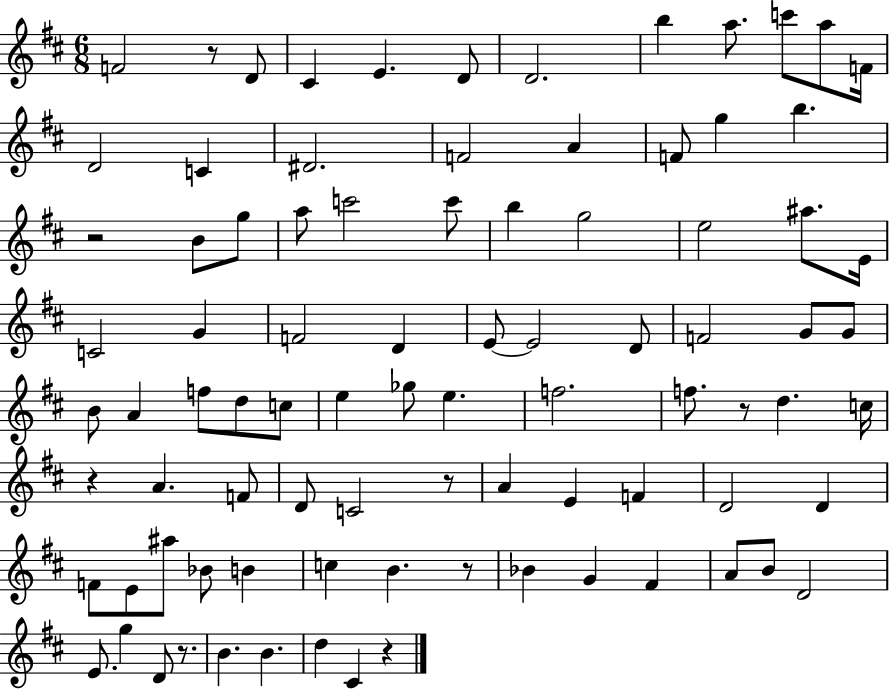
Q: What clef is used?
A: treble